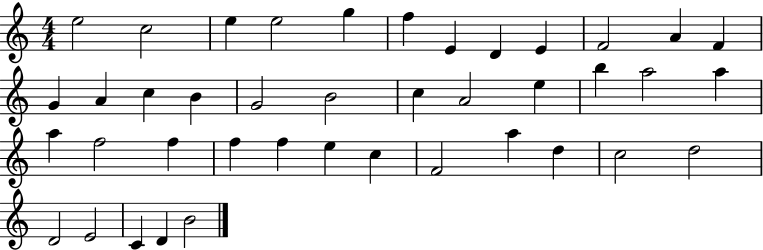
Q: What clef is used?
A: treble